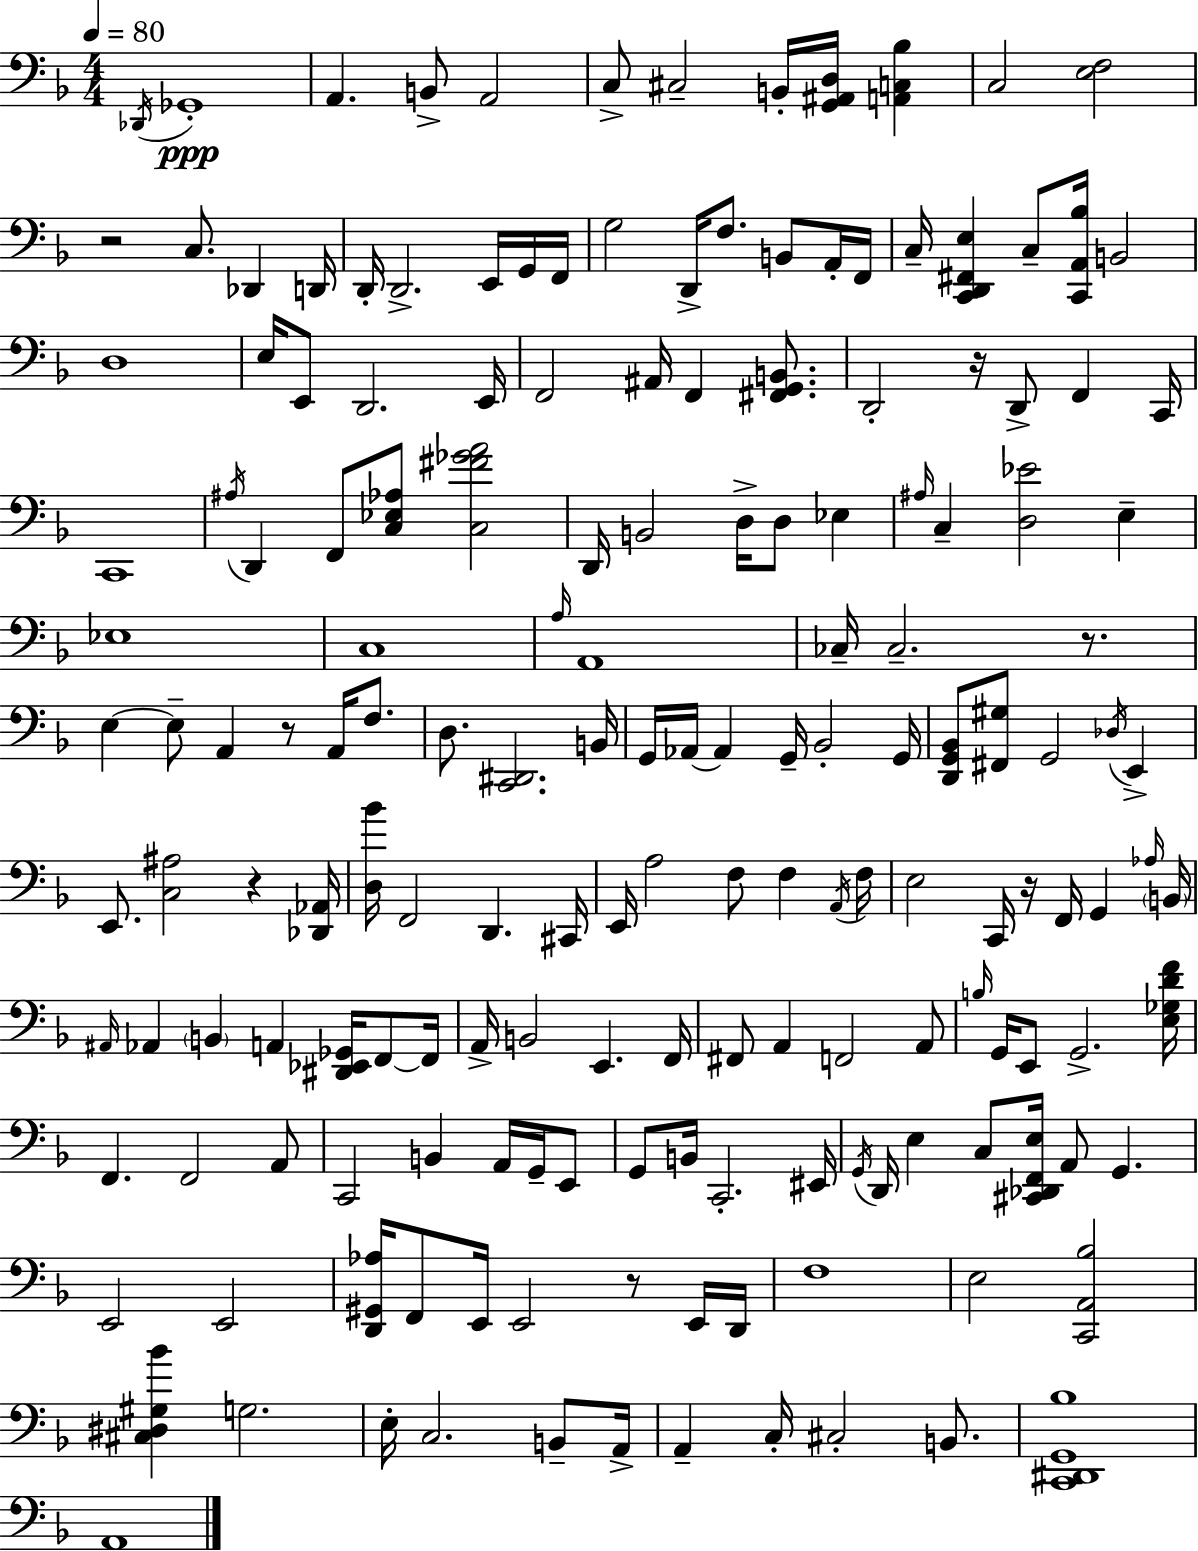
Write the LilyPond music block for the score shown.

{
  \clef bass
  \numericTimeSignature
  \time 4/4
  \key d \minor
  \tempo 4 = 80
  \acciaccatura { des,16 }\ppp ges,1-. | a,4. b,8-> a,2 | c8-> cis2-- b,16-. <g, ais, d>16 <a, c bes>4 | c2 <e f>2 | \break r2 c8. des,4 d,16 | d,16-. d,2.-> e,16 g,16 f,16 | g2 d,16-> f8. b,8 a,16-. f,16 | c16-- <c, d, fis, e>4 c8-- <c, a, bes>16 b,2 | \break d1 | e16 e,8 d,2. e,16 | f,2 ais,16 f,4 <fis, g, b,>8. | d,2-. r16 d,8-> f,4 c,16 | \break c,1 | \acciaccatura { ais16 } d,4 f,8 <c ees aes>8 <c fis' ges' a'>2 | d,16 b,2 d16-> d8 ees4 | \grace { ais16 } c4-- <d ees'>2 e4-- | \break ees1 | c1 | \grace { a16 } a,1 | ces16-- ces2.-- r8. | \break e4~ e8-- a,4 r8 a,16 f8. | d8. <c, dis,>2. b,16 | g,16 aes,16~ aes,4 g,16-- bes,2-. g,16 | <d, g, bes,>8 <fis, gis>8 g,2 \acciaccatura { des16 } e,4-> | \break e,8. <c ais>2 r4 <des, aes,>16 | <d bes'>16 f,2 d,4. cis,16 | e,16 a2 f8 f4 \acciaccatura { a,16 } f16 | e2 c,16 r16 f,16 g,4 \grace { aes16 } \parenthesize b,16 | \break \grace { ais,16 } aes,4 \parenthesize b,4 a,4 <dis, ees, ges,>16 f,8~ f,16 | a,16-> b,2 e,4. f,16 | fis,8 a,4 f,2 a,8 | \grace { b16 } g,16 e,8 g,2.-> <e ges d' f'>16 | \break f,4. f,2 a,8 | c,2 b,4 a,16 g,16-- e,8 | g,8 b,16 c,2.-. eis,16 | \acciaccatura { g,16 } d,16 e4 c8 <cis, des, f, e>16 a,8 g,4. | \break e,2 e,2 | <d, gis, aes>16 f,8 e,16 e,2 r8 e,16 d,16 | f1 | e2 <c, a, bes>2 | \break <cis dis gis bes'>4 g2. | e16-. c2. b,8-- a,16-> | a,4-- c16-. cis2-. b,8. | <c, dis, g, bes>1 | \break a,1 | \bar "|."
}